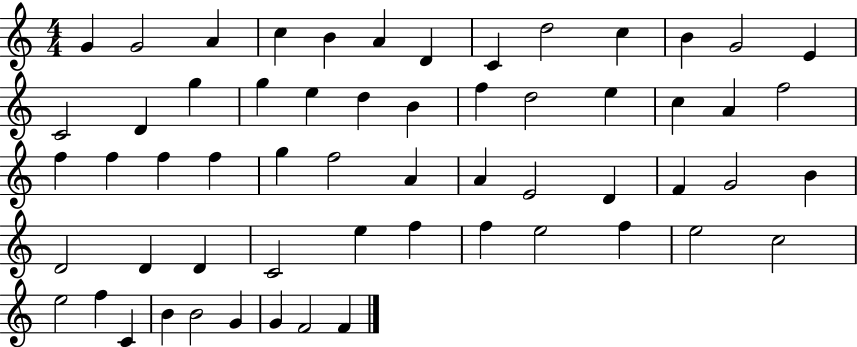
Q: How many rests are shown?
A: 0